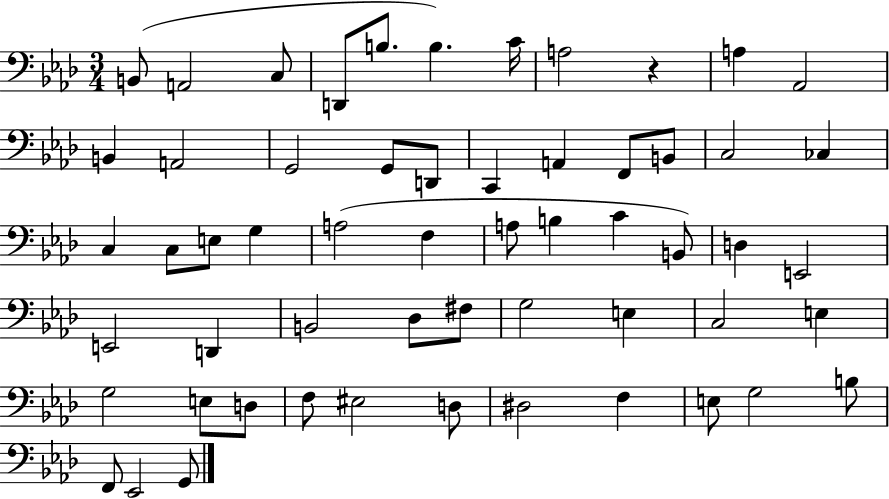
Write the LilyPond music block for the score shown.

{
  \clef bass
  \numericTimeSignature
  \time 3/4
  \key aes \major
  b,8( a,2 c8 | d,8 b8. b4.) c'16 | a2 r4 | a4 aes,2 | \break b,4 a,2 | g,2 g,8 d,8 | c,4 a,4 f,8 b,8 | c2 ces4 | \break c4 c8 e8 g4 | a2( f4 | a8 b4 c'4 b,8) | d4 e,2 | \break e,2 d,4 | b,2 des8 fis8 | g2 e4 | c2 e4 | \break g2 e8 d8 | f8 eis2 d8 | dis2 f4 | e8 g2 b8 | \break f,8 ees,2 g,8 | \bar "|."
}